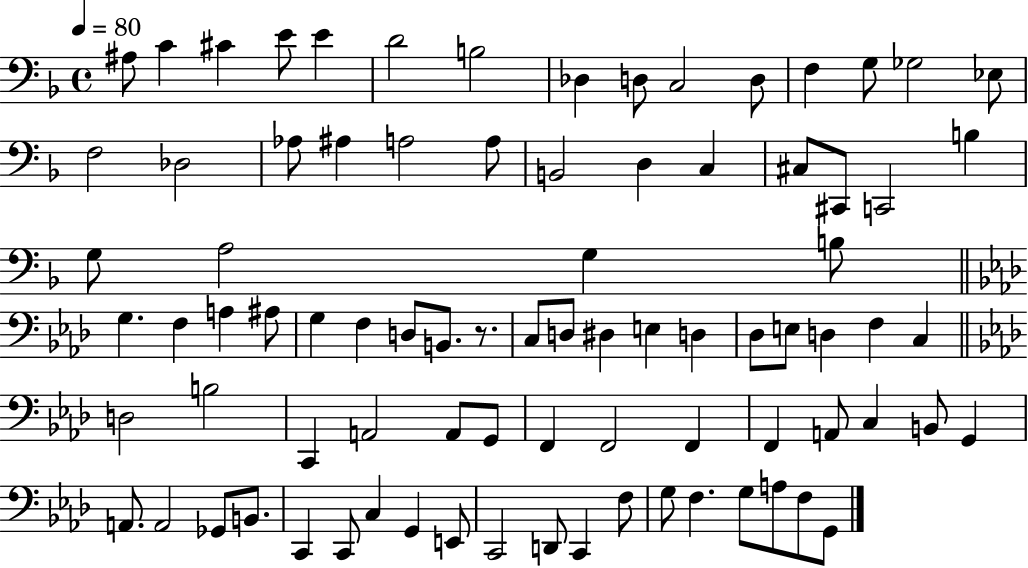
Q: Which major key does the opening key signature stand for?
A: F major